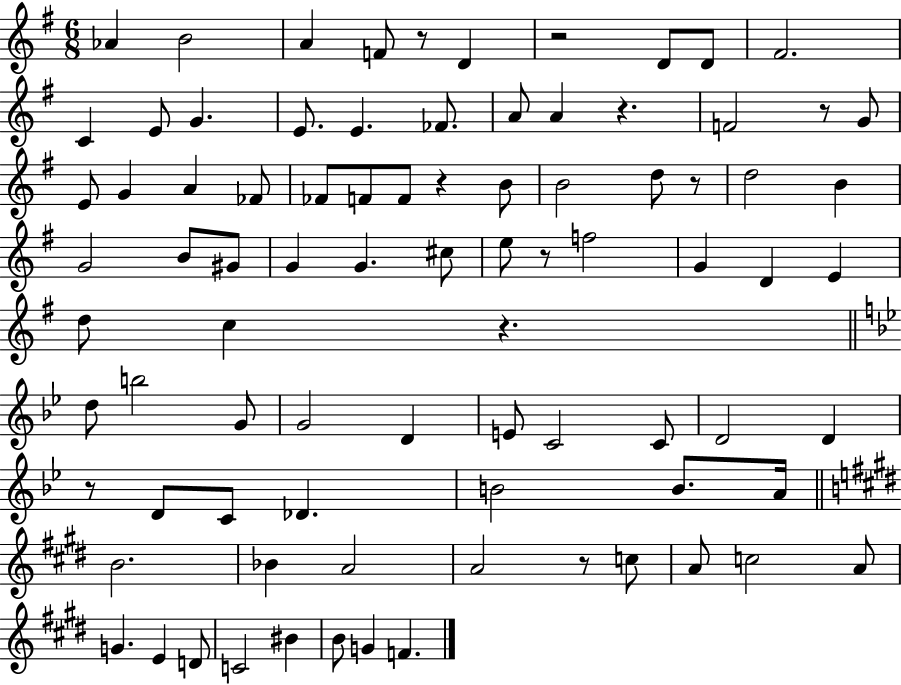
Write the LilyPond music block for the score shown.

{
  \clef treble
  \numericTimeSignature
  \time 6/8
  \key g \major
  aes'4 b'2 | a'4 f'8 r8 d'4 | r2 d'8 d'8 | fis'2. | \break c'4 e'8 g'4. | e'8. e'4. fes'8. | a'8 a'4 r4. | f'2 r8 g'8 | \break e'8 g'4 a'4 fes'8 | fes'8 f'8 f'8 r4 b'8 | b'2 d''8 r8 | d''2 b'4 | \break g'2 b'8 gis'8 | g'4 g'4. cis''8 | e''8 r8 f''2 | g'4 d'4 e'4 | \break d''8 c''4 r4. | \bar "||" \break \key g \minor d''8 b''2 g'8 | g'2 d'4 | e'8 c'2 c'8 | d'2 d'4 | \break r8 d'8 c'8 des'4. | b'2 b'8. a'16 | \bar "||" \break \key e \major b'2. | bes'4 a'2 | a'2 r8 c''8 | a'8 c''2 a'8 | \break g'4. e'4 d'8 | c'2 bis'4 | b'8 g'4 f'4. | \bar "|."
}